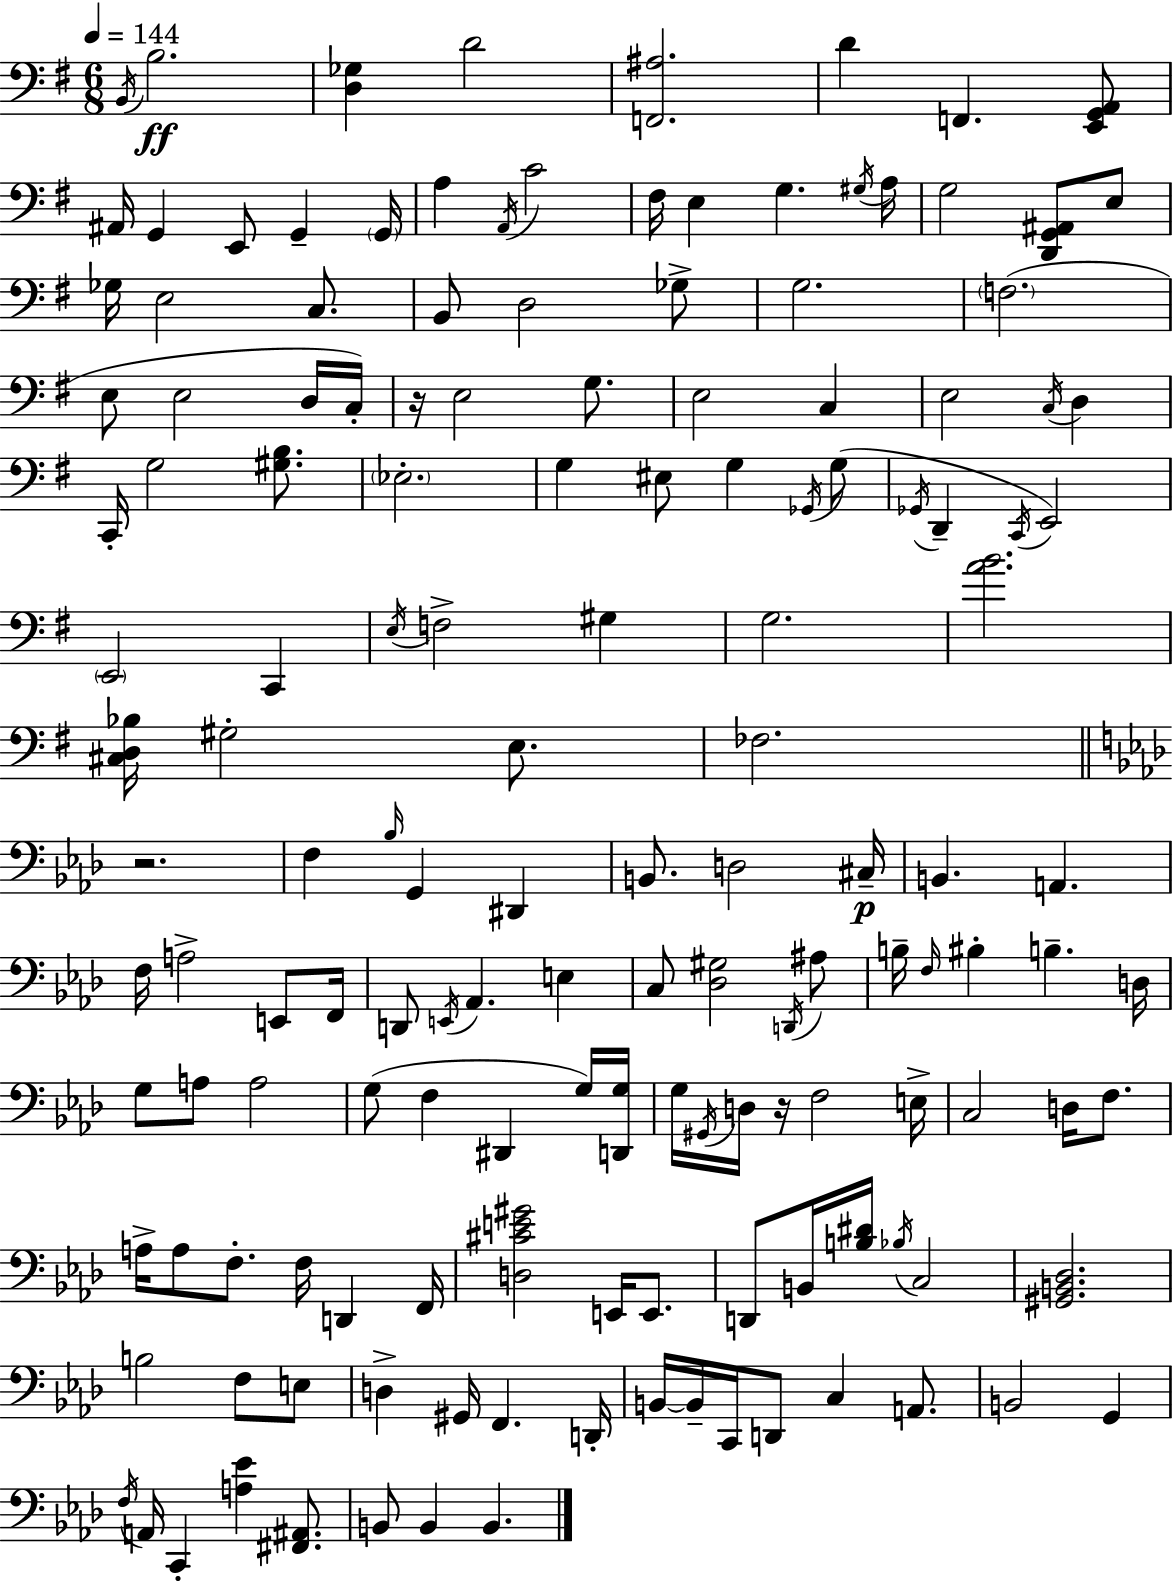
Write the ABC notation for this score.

X:1
T:
M:6/8
L:1/8
Q:1/4=144
K:G clef=bass
{/B,,/2} !ff!B,6 | [D,_G,]2 D4 | [=F,,^A,]6 | D2 =F,,3 [E,,G,,A,,] |
^A,,/2 G,,2 E,, !tenuto!G,,2 G,,/2 | A,2 {/A,,/2} C4 | F,/2 E,2 G,3 {/^G,/2} A,/2 | G,4 [D,,G,,^A,,] E, |
_G,/2 E,4 C,3/2 | B,, D,4 !accent!_G, | G,6 | (=F,6 |
E, E,4 D,/2 .C,/2) | z/2 E,4 G,3/2 | E,4 C,2 | E,4 {/C,/2} D,2 |
.C,,/2 G,4 [^G,B,]3/2 | ._E,6 | G,2 ^E, G,2 {/_G,,/2} (=G, | {/_G,,/2} !tenuto!D,,2 {/C,,/2} E,,4) |
E,,4 C,,2 | {/E,/2} !accent!=F,4 ^G,2 | G,6 | [AB]6 |
[^C,D,_B,]/2 .^G,4 E,3/2 | _F,6 ||
K:Fm clef=bass
z6 | F,2 {B,/2} G,,2 ^D,,2 | =B,,3/2 =D,4 !p!!tenuto!^C,/2 | =B,,3 =A,,3 |
F,/2 !accent!=A,4 =E,, F,,/2 | =D,, {/=E,,/2} A,,3 =E,2 | C, [D,^G,]4 {/=D,,/2} ^A, | !tenuto!=B,/2 {F,/2} .^B,2 !tenuto!=B,3 =D,/2 |
G, =A, =A,4 | (G, F,2 ^D,,2 G,/2) [=D,,G,]/2 | G,/2 {/^G,,/2} =D,/2 z/2 F,4 !accent!=E,/2 | C,4 =D,/2 F,3/2 |
!accent!=A,/2 =A, .F,3/2 F,/2 =D,,2 F,,/2 | [=D,^C=E^G]4 =E,,/2 =E,,3/2 | =D,, =B,,/2 [=B,^D]/2 {/_B,/2} C,4 | [^G,,=B,,D,]6 |
=B,4 F, =E, | !accent!=D,2 ^G,,/2 F,,3 .=D,,/2 | =B,,/2- !tenuto!=B,,/2 C,,/2 =D,, C,2 =A,,3/2 | =B,,4 G,,2 |
{/F,/2} =A,,/2 .C,,2 [=A,E]2 [^F,,^A,,]3/2 | =B,, =B,,2 =B,,3 |]